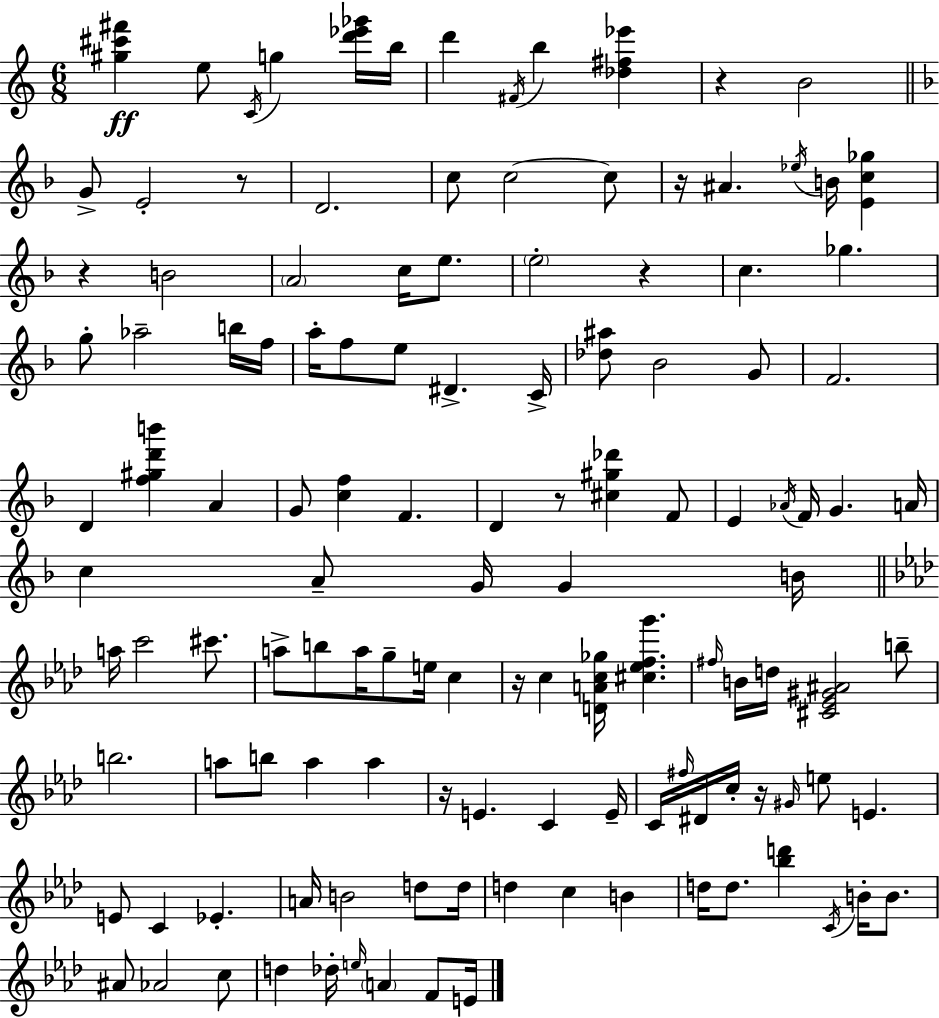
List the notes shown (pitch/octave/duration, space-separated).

[G#5,C#6,F#6]/q E5/e {C4/s} G5/q [D6,Eb6,Gb6]/s B5/s D6/q {F#4/s} B5/q [Db5,F#5,Eb6]/q R/q B4/h G4/e E4/h R/e D4/h. C5/e C5/h C5/e R/s A#4/q. {Eb5/s} B4/s [E4,C5,Gb5]/q R/q B4/h A4/h C5/s E5/e. E5/h R/q C5/q. Gb5/q. G5/e Ab5/h B5/s F5/s A5/s F5/e E5/e D#4/q. C4/s [Db5,A#5]/e Bb4/h G4/e F4/h. D4/q [F5,G#5,D6,B6]/q A4/q G4/e [C5,F5]/q F4/q. D4/q R/e [C#5,G#5,Db6]/q F4/e E4/q {Ab4/s} F4/s G4/q. A4/s C5/q A4/e G4/s G4/q B4/s A5/s C6/h C#6/e. A5/e B5/e A5/s G5/e E5/s C5/q R/s C5/q [D4,A4,C5,Gb5]/s [C#5,Eb5,F5,G6]/q. {F#5/s} B4/s D5/s [C#4,Eb4,G#4,A#4]/h B5/e B5/h. A5/e B5/e A5/q A5/q R/s E4/q. C4/q E4/s C4/s {F#5/s} D#4/s C5/s R/s {G#4/s} E5/e E4/q. E4/e C4/q Eb4/q. A4/s B4/h D5/e D5/s D5/q C5/q B4/q D5/s D5/e. [Bb5,D6]/q {C4/s} B4/s B4/e. A#4/e Ab4/h C5/e D5/q Db5/s {E5/s} A4/q F4/e E4/s